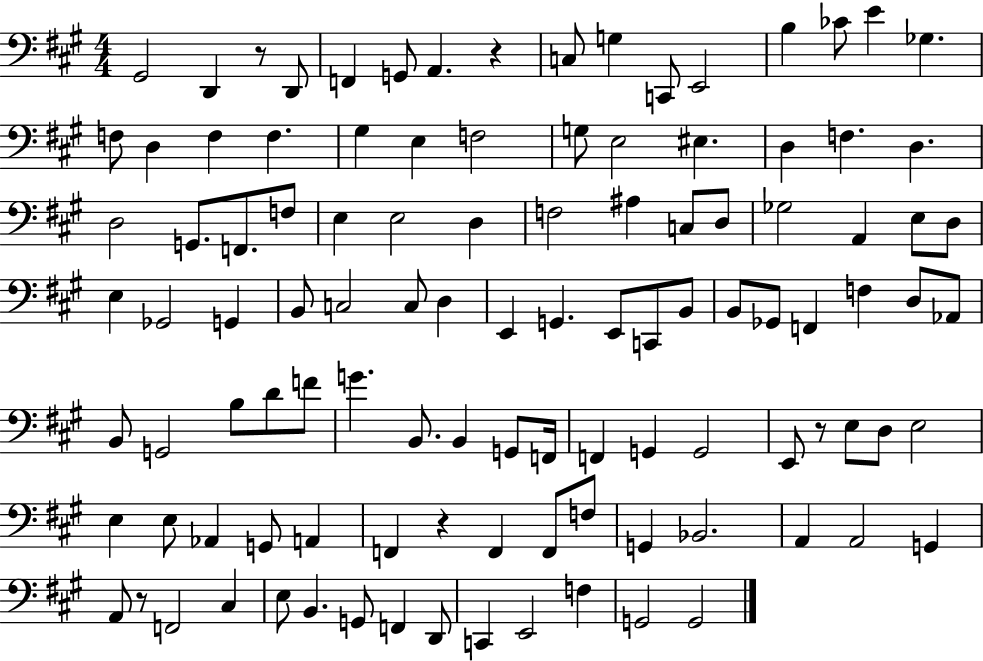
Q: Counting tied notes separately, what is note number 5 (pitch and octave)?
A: G2